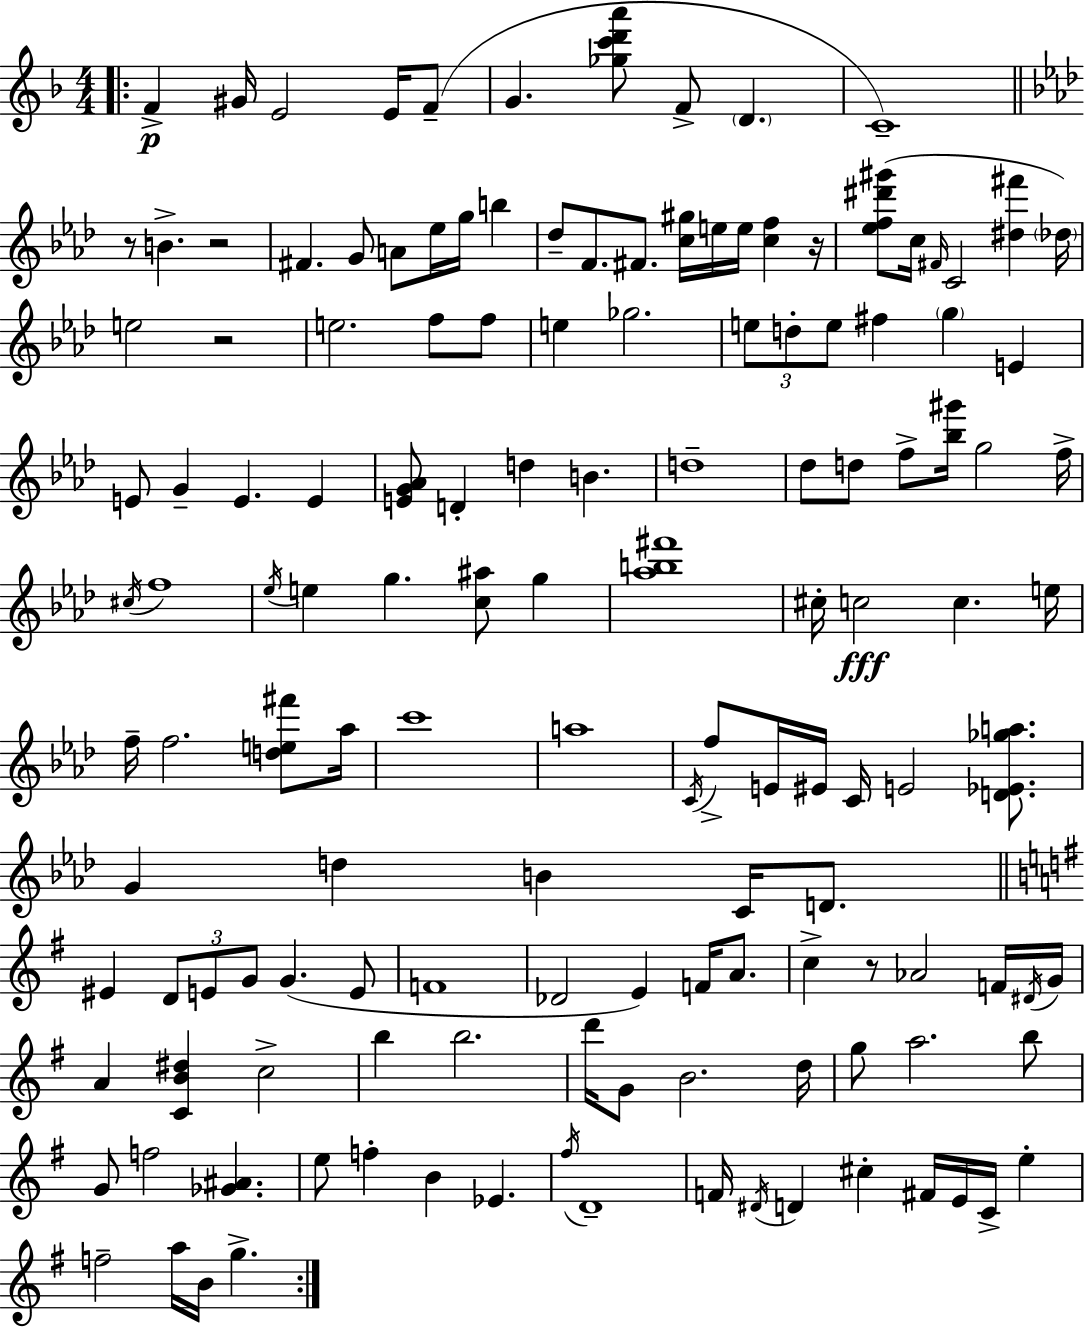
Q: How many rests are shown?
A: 5